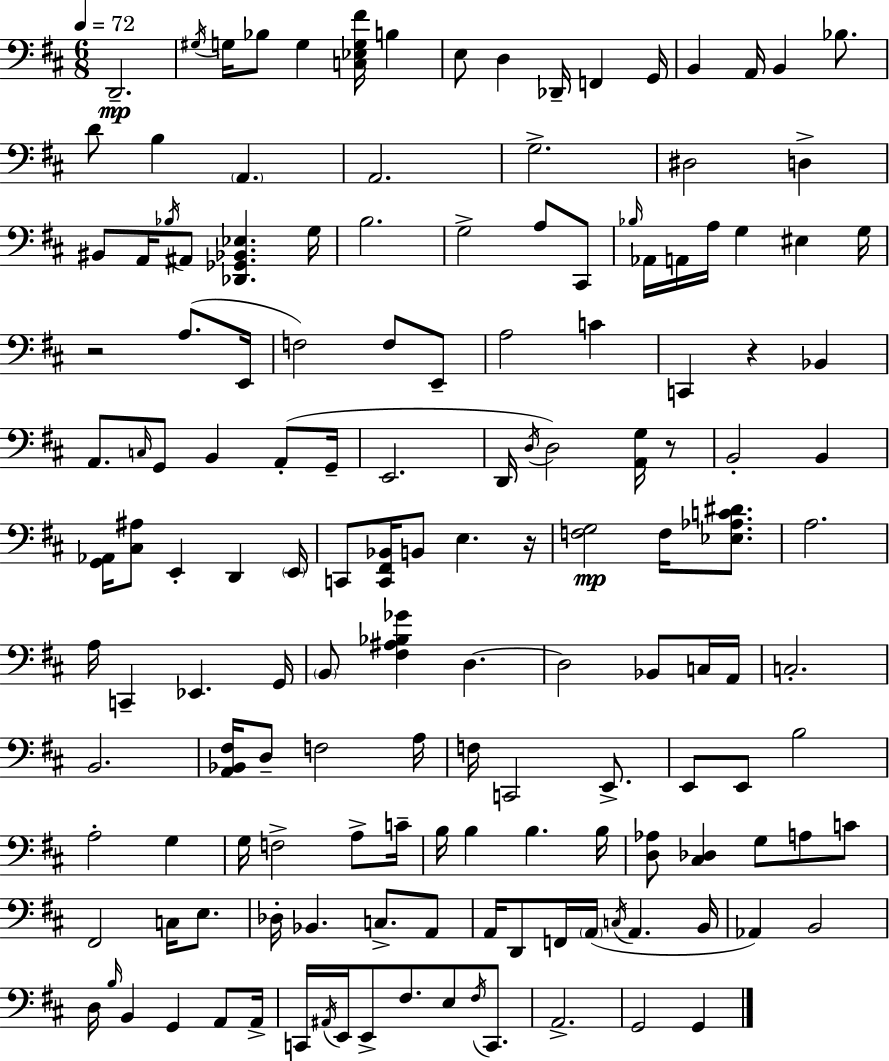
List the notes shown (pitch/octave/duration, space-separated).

D2/h. {G#3/s} G3/s Bb3/e G3/q [C3,Eb3,G3,F#4]/s B3/q E3/e D3/q Db2/s F2/q G2/s B2/q A2/s B2/q Bb3/e. D4/e B3/q A2/q. A2/h. G3/h. D#3/h D3/q B#2/e A2/s {Bb3/s} A#2/e [Db2,Gb2,Bb2,Eb3]/q. G3/s B3/h. G3/h A3/e C#2/e {Bb3/s} Ab2/s A2/s A3/s G3/q E#3/q G3/s R/h A3/e. E2/s F3/h F3/e E2/e A3/h C4/q C2/q R/q Bb2/q A2/e. {C3/s} G2/e B2/q A2/e G2/s E2/h. D2/s {D3/s} D3/h [A2,G3]/s R/e B2/h B2/q [G2,Ab2]/s [C#3,A#3]/e E2/q D2/q E2/s C2/e [C2,F#2,Bb2]/s B2/e E3/q. R/s [F3,G3]/h F3/s [Eb3,Ab3,C4,D#4]/e. A3/h. A3/s C2/q Eb2/q. G2/s B2/e [F#3,A#3,Bb3,Gb4]/q D3/q. D3/h Bb2/e C3/s A2/s C3/h. B2/h. [A2,Bb2,F#3]/s D3/e F3/h A3/s F3/s C2/h E2/e. E2/e E2/e B3/h A3/h G3/q G3/s F3/h A3/e C4/s B3/s B3/q B3/q. B3/s [D3,Ab3]/e [C#3,Db3]/q G3/e A3/e C4/e F#2/h C3/s E3/e. Db3/s Bb2/q. C3/e. A2/e A2/s D2/e F2/s A2/s {C3/s} A2/q. B2/s Ab2/q B2/h D3/s {B3/s} B2/q G2/q A2/e A2/s C2/s {A#2/s} E2/s E2/e F#3/e. E3/e {F#3/s} C2/e. A2/h. G2/h G2/q